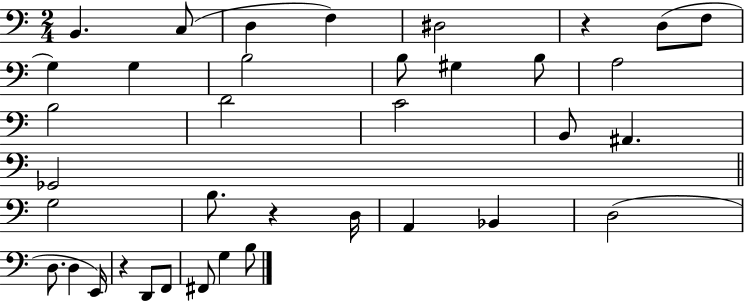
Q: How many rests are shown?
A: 3